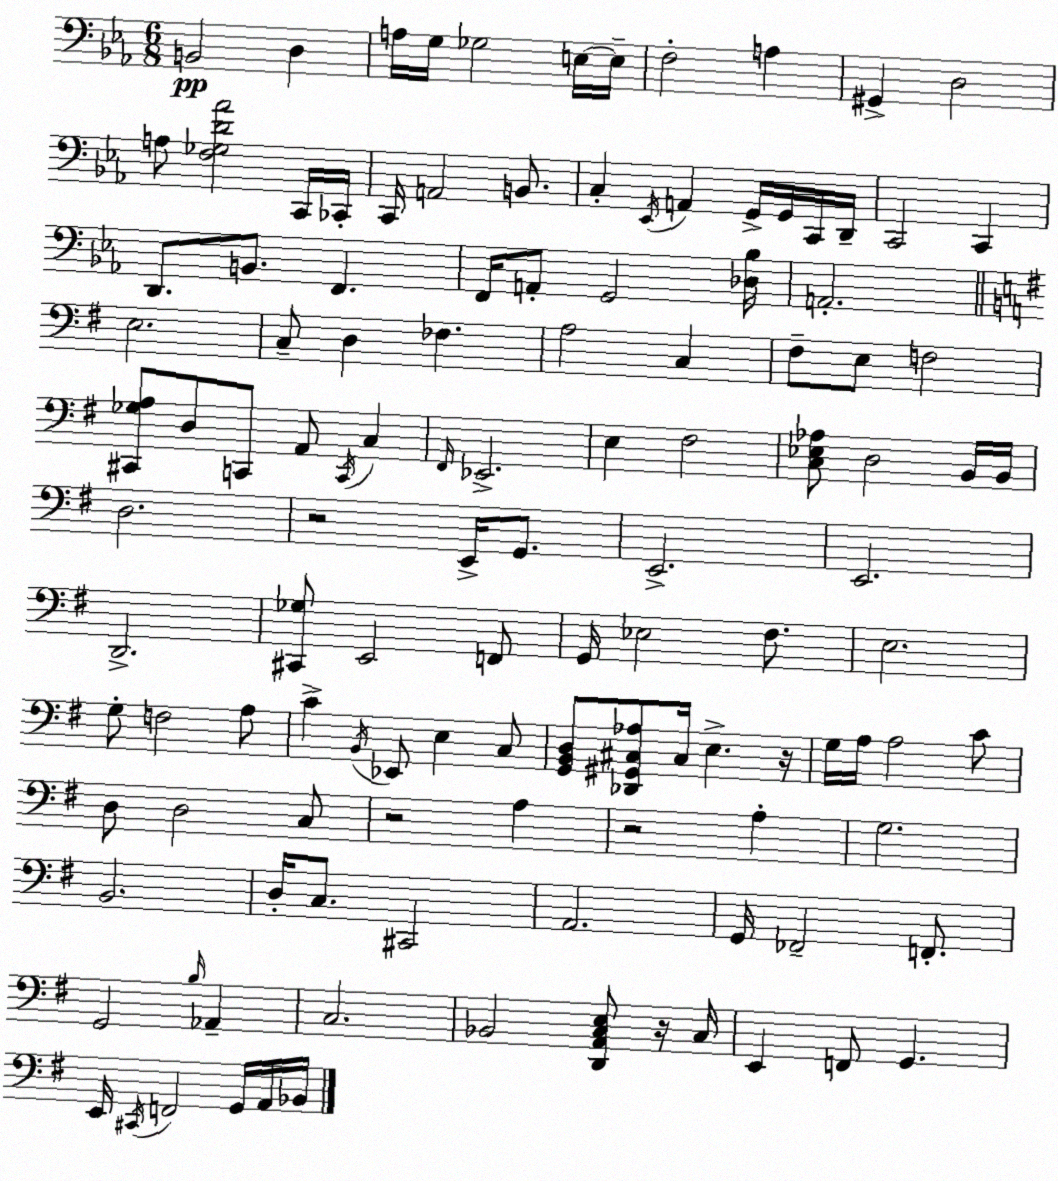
X:1
T:
M:6/8
L:1/8
K:Cm clef=bass
!pp!=B,,4 D,2 | =A,/2 G,/2 _G,4 =E,/2- !tenuto!=E,/2 | .F,4 =A,2 | !accent!^G,,2 D,4 |
=A, [F,_G,D_A]4 C,,/2 ._C,,/2 | C,,/2 =A,,4 =B,,3/2 | .C,2 {/E,,/2} =A,,2 !accent!G,,/2 G,,/2 C,,/2 !tenuto!D,,/2 | C,,4 C,,2 |
D,,3/2 =B,,3/2 F,,3 | F,,/2 .=A,, G,,4 [_D,B,]/2 | .=A,,6 ||
K:Em clef=bass
E,6 | !tenuto!C, D,2 _F,3 | A,4 C,2 | !tenuto!F, E, =F,4 |
[^C,,_G,A,] D, =C,, A,, {/=C,,/2} =C,2 | {F,,/2} !accent!_E,,6 | E,2 F,4 | [C,_E,_A,] D,4 B,,/2 B,,/2 |
D,6 | z4 !accent!E,,/2 G,,3/2 | !accent!E,,6 | E,,6 |
!accent!D,,6 | [^C,,_G,] E,,4 =F,, | G,,/2 _E,4 F,3/2 | E,6 |
.G, =F,4 A, | !accent!C2 {/B,,/2} _E,, =E,2 C, | [G,,B,,D,] [_D,,^G,,^C,_A,] ^C,/2 !accent!E,3 z/2 | G,/2 A,/2 A,4 C |
D, D,4 C, | z4 A,2 | z4 .A,2 | G,6 |
B,,6 | .D,/2 C,3/2 ^C,,4 | A,,6 | G,,/2 !tenuto!_F,,4 .=F,,3/2 |
G,,4 {B,/2} !tenuto!_A,,2 | C,6 | _B,,4 [D,,A,,C,E,] z/2 C,/2 | E,,2 =F,, G,,3 |
E,,/2 {/^C,,/2} =F,,4 G,,/2 A,,/2 _B,,/2 |]